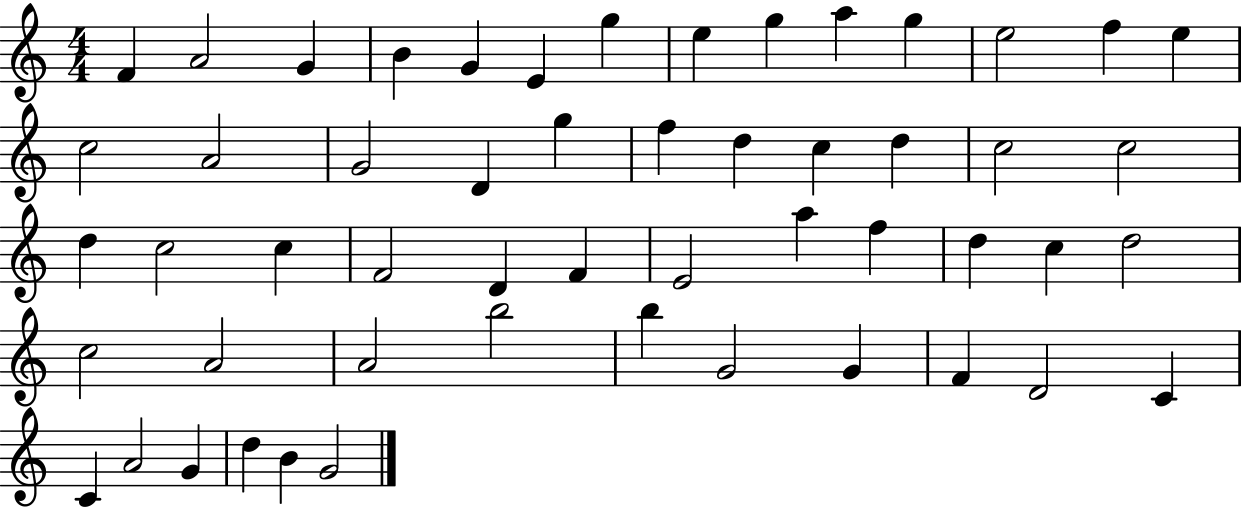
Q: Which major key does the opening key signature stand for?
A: C major